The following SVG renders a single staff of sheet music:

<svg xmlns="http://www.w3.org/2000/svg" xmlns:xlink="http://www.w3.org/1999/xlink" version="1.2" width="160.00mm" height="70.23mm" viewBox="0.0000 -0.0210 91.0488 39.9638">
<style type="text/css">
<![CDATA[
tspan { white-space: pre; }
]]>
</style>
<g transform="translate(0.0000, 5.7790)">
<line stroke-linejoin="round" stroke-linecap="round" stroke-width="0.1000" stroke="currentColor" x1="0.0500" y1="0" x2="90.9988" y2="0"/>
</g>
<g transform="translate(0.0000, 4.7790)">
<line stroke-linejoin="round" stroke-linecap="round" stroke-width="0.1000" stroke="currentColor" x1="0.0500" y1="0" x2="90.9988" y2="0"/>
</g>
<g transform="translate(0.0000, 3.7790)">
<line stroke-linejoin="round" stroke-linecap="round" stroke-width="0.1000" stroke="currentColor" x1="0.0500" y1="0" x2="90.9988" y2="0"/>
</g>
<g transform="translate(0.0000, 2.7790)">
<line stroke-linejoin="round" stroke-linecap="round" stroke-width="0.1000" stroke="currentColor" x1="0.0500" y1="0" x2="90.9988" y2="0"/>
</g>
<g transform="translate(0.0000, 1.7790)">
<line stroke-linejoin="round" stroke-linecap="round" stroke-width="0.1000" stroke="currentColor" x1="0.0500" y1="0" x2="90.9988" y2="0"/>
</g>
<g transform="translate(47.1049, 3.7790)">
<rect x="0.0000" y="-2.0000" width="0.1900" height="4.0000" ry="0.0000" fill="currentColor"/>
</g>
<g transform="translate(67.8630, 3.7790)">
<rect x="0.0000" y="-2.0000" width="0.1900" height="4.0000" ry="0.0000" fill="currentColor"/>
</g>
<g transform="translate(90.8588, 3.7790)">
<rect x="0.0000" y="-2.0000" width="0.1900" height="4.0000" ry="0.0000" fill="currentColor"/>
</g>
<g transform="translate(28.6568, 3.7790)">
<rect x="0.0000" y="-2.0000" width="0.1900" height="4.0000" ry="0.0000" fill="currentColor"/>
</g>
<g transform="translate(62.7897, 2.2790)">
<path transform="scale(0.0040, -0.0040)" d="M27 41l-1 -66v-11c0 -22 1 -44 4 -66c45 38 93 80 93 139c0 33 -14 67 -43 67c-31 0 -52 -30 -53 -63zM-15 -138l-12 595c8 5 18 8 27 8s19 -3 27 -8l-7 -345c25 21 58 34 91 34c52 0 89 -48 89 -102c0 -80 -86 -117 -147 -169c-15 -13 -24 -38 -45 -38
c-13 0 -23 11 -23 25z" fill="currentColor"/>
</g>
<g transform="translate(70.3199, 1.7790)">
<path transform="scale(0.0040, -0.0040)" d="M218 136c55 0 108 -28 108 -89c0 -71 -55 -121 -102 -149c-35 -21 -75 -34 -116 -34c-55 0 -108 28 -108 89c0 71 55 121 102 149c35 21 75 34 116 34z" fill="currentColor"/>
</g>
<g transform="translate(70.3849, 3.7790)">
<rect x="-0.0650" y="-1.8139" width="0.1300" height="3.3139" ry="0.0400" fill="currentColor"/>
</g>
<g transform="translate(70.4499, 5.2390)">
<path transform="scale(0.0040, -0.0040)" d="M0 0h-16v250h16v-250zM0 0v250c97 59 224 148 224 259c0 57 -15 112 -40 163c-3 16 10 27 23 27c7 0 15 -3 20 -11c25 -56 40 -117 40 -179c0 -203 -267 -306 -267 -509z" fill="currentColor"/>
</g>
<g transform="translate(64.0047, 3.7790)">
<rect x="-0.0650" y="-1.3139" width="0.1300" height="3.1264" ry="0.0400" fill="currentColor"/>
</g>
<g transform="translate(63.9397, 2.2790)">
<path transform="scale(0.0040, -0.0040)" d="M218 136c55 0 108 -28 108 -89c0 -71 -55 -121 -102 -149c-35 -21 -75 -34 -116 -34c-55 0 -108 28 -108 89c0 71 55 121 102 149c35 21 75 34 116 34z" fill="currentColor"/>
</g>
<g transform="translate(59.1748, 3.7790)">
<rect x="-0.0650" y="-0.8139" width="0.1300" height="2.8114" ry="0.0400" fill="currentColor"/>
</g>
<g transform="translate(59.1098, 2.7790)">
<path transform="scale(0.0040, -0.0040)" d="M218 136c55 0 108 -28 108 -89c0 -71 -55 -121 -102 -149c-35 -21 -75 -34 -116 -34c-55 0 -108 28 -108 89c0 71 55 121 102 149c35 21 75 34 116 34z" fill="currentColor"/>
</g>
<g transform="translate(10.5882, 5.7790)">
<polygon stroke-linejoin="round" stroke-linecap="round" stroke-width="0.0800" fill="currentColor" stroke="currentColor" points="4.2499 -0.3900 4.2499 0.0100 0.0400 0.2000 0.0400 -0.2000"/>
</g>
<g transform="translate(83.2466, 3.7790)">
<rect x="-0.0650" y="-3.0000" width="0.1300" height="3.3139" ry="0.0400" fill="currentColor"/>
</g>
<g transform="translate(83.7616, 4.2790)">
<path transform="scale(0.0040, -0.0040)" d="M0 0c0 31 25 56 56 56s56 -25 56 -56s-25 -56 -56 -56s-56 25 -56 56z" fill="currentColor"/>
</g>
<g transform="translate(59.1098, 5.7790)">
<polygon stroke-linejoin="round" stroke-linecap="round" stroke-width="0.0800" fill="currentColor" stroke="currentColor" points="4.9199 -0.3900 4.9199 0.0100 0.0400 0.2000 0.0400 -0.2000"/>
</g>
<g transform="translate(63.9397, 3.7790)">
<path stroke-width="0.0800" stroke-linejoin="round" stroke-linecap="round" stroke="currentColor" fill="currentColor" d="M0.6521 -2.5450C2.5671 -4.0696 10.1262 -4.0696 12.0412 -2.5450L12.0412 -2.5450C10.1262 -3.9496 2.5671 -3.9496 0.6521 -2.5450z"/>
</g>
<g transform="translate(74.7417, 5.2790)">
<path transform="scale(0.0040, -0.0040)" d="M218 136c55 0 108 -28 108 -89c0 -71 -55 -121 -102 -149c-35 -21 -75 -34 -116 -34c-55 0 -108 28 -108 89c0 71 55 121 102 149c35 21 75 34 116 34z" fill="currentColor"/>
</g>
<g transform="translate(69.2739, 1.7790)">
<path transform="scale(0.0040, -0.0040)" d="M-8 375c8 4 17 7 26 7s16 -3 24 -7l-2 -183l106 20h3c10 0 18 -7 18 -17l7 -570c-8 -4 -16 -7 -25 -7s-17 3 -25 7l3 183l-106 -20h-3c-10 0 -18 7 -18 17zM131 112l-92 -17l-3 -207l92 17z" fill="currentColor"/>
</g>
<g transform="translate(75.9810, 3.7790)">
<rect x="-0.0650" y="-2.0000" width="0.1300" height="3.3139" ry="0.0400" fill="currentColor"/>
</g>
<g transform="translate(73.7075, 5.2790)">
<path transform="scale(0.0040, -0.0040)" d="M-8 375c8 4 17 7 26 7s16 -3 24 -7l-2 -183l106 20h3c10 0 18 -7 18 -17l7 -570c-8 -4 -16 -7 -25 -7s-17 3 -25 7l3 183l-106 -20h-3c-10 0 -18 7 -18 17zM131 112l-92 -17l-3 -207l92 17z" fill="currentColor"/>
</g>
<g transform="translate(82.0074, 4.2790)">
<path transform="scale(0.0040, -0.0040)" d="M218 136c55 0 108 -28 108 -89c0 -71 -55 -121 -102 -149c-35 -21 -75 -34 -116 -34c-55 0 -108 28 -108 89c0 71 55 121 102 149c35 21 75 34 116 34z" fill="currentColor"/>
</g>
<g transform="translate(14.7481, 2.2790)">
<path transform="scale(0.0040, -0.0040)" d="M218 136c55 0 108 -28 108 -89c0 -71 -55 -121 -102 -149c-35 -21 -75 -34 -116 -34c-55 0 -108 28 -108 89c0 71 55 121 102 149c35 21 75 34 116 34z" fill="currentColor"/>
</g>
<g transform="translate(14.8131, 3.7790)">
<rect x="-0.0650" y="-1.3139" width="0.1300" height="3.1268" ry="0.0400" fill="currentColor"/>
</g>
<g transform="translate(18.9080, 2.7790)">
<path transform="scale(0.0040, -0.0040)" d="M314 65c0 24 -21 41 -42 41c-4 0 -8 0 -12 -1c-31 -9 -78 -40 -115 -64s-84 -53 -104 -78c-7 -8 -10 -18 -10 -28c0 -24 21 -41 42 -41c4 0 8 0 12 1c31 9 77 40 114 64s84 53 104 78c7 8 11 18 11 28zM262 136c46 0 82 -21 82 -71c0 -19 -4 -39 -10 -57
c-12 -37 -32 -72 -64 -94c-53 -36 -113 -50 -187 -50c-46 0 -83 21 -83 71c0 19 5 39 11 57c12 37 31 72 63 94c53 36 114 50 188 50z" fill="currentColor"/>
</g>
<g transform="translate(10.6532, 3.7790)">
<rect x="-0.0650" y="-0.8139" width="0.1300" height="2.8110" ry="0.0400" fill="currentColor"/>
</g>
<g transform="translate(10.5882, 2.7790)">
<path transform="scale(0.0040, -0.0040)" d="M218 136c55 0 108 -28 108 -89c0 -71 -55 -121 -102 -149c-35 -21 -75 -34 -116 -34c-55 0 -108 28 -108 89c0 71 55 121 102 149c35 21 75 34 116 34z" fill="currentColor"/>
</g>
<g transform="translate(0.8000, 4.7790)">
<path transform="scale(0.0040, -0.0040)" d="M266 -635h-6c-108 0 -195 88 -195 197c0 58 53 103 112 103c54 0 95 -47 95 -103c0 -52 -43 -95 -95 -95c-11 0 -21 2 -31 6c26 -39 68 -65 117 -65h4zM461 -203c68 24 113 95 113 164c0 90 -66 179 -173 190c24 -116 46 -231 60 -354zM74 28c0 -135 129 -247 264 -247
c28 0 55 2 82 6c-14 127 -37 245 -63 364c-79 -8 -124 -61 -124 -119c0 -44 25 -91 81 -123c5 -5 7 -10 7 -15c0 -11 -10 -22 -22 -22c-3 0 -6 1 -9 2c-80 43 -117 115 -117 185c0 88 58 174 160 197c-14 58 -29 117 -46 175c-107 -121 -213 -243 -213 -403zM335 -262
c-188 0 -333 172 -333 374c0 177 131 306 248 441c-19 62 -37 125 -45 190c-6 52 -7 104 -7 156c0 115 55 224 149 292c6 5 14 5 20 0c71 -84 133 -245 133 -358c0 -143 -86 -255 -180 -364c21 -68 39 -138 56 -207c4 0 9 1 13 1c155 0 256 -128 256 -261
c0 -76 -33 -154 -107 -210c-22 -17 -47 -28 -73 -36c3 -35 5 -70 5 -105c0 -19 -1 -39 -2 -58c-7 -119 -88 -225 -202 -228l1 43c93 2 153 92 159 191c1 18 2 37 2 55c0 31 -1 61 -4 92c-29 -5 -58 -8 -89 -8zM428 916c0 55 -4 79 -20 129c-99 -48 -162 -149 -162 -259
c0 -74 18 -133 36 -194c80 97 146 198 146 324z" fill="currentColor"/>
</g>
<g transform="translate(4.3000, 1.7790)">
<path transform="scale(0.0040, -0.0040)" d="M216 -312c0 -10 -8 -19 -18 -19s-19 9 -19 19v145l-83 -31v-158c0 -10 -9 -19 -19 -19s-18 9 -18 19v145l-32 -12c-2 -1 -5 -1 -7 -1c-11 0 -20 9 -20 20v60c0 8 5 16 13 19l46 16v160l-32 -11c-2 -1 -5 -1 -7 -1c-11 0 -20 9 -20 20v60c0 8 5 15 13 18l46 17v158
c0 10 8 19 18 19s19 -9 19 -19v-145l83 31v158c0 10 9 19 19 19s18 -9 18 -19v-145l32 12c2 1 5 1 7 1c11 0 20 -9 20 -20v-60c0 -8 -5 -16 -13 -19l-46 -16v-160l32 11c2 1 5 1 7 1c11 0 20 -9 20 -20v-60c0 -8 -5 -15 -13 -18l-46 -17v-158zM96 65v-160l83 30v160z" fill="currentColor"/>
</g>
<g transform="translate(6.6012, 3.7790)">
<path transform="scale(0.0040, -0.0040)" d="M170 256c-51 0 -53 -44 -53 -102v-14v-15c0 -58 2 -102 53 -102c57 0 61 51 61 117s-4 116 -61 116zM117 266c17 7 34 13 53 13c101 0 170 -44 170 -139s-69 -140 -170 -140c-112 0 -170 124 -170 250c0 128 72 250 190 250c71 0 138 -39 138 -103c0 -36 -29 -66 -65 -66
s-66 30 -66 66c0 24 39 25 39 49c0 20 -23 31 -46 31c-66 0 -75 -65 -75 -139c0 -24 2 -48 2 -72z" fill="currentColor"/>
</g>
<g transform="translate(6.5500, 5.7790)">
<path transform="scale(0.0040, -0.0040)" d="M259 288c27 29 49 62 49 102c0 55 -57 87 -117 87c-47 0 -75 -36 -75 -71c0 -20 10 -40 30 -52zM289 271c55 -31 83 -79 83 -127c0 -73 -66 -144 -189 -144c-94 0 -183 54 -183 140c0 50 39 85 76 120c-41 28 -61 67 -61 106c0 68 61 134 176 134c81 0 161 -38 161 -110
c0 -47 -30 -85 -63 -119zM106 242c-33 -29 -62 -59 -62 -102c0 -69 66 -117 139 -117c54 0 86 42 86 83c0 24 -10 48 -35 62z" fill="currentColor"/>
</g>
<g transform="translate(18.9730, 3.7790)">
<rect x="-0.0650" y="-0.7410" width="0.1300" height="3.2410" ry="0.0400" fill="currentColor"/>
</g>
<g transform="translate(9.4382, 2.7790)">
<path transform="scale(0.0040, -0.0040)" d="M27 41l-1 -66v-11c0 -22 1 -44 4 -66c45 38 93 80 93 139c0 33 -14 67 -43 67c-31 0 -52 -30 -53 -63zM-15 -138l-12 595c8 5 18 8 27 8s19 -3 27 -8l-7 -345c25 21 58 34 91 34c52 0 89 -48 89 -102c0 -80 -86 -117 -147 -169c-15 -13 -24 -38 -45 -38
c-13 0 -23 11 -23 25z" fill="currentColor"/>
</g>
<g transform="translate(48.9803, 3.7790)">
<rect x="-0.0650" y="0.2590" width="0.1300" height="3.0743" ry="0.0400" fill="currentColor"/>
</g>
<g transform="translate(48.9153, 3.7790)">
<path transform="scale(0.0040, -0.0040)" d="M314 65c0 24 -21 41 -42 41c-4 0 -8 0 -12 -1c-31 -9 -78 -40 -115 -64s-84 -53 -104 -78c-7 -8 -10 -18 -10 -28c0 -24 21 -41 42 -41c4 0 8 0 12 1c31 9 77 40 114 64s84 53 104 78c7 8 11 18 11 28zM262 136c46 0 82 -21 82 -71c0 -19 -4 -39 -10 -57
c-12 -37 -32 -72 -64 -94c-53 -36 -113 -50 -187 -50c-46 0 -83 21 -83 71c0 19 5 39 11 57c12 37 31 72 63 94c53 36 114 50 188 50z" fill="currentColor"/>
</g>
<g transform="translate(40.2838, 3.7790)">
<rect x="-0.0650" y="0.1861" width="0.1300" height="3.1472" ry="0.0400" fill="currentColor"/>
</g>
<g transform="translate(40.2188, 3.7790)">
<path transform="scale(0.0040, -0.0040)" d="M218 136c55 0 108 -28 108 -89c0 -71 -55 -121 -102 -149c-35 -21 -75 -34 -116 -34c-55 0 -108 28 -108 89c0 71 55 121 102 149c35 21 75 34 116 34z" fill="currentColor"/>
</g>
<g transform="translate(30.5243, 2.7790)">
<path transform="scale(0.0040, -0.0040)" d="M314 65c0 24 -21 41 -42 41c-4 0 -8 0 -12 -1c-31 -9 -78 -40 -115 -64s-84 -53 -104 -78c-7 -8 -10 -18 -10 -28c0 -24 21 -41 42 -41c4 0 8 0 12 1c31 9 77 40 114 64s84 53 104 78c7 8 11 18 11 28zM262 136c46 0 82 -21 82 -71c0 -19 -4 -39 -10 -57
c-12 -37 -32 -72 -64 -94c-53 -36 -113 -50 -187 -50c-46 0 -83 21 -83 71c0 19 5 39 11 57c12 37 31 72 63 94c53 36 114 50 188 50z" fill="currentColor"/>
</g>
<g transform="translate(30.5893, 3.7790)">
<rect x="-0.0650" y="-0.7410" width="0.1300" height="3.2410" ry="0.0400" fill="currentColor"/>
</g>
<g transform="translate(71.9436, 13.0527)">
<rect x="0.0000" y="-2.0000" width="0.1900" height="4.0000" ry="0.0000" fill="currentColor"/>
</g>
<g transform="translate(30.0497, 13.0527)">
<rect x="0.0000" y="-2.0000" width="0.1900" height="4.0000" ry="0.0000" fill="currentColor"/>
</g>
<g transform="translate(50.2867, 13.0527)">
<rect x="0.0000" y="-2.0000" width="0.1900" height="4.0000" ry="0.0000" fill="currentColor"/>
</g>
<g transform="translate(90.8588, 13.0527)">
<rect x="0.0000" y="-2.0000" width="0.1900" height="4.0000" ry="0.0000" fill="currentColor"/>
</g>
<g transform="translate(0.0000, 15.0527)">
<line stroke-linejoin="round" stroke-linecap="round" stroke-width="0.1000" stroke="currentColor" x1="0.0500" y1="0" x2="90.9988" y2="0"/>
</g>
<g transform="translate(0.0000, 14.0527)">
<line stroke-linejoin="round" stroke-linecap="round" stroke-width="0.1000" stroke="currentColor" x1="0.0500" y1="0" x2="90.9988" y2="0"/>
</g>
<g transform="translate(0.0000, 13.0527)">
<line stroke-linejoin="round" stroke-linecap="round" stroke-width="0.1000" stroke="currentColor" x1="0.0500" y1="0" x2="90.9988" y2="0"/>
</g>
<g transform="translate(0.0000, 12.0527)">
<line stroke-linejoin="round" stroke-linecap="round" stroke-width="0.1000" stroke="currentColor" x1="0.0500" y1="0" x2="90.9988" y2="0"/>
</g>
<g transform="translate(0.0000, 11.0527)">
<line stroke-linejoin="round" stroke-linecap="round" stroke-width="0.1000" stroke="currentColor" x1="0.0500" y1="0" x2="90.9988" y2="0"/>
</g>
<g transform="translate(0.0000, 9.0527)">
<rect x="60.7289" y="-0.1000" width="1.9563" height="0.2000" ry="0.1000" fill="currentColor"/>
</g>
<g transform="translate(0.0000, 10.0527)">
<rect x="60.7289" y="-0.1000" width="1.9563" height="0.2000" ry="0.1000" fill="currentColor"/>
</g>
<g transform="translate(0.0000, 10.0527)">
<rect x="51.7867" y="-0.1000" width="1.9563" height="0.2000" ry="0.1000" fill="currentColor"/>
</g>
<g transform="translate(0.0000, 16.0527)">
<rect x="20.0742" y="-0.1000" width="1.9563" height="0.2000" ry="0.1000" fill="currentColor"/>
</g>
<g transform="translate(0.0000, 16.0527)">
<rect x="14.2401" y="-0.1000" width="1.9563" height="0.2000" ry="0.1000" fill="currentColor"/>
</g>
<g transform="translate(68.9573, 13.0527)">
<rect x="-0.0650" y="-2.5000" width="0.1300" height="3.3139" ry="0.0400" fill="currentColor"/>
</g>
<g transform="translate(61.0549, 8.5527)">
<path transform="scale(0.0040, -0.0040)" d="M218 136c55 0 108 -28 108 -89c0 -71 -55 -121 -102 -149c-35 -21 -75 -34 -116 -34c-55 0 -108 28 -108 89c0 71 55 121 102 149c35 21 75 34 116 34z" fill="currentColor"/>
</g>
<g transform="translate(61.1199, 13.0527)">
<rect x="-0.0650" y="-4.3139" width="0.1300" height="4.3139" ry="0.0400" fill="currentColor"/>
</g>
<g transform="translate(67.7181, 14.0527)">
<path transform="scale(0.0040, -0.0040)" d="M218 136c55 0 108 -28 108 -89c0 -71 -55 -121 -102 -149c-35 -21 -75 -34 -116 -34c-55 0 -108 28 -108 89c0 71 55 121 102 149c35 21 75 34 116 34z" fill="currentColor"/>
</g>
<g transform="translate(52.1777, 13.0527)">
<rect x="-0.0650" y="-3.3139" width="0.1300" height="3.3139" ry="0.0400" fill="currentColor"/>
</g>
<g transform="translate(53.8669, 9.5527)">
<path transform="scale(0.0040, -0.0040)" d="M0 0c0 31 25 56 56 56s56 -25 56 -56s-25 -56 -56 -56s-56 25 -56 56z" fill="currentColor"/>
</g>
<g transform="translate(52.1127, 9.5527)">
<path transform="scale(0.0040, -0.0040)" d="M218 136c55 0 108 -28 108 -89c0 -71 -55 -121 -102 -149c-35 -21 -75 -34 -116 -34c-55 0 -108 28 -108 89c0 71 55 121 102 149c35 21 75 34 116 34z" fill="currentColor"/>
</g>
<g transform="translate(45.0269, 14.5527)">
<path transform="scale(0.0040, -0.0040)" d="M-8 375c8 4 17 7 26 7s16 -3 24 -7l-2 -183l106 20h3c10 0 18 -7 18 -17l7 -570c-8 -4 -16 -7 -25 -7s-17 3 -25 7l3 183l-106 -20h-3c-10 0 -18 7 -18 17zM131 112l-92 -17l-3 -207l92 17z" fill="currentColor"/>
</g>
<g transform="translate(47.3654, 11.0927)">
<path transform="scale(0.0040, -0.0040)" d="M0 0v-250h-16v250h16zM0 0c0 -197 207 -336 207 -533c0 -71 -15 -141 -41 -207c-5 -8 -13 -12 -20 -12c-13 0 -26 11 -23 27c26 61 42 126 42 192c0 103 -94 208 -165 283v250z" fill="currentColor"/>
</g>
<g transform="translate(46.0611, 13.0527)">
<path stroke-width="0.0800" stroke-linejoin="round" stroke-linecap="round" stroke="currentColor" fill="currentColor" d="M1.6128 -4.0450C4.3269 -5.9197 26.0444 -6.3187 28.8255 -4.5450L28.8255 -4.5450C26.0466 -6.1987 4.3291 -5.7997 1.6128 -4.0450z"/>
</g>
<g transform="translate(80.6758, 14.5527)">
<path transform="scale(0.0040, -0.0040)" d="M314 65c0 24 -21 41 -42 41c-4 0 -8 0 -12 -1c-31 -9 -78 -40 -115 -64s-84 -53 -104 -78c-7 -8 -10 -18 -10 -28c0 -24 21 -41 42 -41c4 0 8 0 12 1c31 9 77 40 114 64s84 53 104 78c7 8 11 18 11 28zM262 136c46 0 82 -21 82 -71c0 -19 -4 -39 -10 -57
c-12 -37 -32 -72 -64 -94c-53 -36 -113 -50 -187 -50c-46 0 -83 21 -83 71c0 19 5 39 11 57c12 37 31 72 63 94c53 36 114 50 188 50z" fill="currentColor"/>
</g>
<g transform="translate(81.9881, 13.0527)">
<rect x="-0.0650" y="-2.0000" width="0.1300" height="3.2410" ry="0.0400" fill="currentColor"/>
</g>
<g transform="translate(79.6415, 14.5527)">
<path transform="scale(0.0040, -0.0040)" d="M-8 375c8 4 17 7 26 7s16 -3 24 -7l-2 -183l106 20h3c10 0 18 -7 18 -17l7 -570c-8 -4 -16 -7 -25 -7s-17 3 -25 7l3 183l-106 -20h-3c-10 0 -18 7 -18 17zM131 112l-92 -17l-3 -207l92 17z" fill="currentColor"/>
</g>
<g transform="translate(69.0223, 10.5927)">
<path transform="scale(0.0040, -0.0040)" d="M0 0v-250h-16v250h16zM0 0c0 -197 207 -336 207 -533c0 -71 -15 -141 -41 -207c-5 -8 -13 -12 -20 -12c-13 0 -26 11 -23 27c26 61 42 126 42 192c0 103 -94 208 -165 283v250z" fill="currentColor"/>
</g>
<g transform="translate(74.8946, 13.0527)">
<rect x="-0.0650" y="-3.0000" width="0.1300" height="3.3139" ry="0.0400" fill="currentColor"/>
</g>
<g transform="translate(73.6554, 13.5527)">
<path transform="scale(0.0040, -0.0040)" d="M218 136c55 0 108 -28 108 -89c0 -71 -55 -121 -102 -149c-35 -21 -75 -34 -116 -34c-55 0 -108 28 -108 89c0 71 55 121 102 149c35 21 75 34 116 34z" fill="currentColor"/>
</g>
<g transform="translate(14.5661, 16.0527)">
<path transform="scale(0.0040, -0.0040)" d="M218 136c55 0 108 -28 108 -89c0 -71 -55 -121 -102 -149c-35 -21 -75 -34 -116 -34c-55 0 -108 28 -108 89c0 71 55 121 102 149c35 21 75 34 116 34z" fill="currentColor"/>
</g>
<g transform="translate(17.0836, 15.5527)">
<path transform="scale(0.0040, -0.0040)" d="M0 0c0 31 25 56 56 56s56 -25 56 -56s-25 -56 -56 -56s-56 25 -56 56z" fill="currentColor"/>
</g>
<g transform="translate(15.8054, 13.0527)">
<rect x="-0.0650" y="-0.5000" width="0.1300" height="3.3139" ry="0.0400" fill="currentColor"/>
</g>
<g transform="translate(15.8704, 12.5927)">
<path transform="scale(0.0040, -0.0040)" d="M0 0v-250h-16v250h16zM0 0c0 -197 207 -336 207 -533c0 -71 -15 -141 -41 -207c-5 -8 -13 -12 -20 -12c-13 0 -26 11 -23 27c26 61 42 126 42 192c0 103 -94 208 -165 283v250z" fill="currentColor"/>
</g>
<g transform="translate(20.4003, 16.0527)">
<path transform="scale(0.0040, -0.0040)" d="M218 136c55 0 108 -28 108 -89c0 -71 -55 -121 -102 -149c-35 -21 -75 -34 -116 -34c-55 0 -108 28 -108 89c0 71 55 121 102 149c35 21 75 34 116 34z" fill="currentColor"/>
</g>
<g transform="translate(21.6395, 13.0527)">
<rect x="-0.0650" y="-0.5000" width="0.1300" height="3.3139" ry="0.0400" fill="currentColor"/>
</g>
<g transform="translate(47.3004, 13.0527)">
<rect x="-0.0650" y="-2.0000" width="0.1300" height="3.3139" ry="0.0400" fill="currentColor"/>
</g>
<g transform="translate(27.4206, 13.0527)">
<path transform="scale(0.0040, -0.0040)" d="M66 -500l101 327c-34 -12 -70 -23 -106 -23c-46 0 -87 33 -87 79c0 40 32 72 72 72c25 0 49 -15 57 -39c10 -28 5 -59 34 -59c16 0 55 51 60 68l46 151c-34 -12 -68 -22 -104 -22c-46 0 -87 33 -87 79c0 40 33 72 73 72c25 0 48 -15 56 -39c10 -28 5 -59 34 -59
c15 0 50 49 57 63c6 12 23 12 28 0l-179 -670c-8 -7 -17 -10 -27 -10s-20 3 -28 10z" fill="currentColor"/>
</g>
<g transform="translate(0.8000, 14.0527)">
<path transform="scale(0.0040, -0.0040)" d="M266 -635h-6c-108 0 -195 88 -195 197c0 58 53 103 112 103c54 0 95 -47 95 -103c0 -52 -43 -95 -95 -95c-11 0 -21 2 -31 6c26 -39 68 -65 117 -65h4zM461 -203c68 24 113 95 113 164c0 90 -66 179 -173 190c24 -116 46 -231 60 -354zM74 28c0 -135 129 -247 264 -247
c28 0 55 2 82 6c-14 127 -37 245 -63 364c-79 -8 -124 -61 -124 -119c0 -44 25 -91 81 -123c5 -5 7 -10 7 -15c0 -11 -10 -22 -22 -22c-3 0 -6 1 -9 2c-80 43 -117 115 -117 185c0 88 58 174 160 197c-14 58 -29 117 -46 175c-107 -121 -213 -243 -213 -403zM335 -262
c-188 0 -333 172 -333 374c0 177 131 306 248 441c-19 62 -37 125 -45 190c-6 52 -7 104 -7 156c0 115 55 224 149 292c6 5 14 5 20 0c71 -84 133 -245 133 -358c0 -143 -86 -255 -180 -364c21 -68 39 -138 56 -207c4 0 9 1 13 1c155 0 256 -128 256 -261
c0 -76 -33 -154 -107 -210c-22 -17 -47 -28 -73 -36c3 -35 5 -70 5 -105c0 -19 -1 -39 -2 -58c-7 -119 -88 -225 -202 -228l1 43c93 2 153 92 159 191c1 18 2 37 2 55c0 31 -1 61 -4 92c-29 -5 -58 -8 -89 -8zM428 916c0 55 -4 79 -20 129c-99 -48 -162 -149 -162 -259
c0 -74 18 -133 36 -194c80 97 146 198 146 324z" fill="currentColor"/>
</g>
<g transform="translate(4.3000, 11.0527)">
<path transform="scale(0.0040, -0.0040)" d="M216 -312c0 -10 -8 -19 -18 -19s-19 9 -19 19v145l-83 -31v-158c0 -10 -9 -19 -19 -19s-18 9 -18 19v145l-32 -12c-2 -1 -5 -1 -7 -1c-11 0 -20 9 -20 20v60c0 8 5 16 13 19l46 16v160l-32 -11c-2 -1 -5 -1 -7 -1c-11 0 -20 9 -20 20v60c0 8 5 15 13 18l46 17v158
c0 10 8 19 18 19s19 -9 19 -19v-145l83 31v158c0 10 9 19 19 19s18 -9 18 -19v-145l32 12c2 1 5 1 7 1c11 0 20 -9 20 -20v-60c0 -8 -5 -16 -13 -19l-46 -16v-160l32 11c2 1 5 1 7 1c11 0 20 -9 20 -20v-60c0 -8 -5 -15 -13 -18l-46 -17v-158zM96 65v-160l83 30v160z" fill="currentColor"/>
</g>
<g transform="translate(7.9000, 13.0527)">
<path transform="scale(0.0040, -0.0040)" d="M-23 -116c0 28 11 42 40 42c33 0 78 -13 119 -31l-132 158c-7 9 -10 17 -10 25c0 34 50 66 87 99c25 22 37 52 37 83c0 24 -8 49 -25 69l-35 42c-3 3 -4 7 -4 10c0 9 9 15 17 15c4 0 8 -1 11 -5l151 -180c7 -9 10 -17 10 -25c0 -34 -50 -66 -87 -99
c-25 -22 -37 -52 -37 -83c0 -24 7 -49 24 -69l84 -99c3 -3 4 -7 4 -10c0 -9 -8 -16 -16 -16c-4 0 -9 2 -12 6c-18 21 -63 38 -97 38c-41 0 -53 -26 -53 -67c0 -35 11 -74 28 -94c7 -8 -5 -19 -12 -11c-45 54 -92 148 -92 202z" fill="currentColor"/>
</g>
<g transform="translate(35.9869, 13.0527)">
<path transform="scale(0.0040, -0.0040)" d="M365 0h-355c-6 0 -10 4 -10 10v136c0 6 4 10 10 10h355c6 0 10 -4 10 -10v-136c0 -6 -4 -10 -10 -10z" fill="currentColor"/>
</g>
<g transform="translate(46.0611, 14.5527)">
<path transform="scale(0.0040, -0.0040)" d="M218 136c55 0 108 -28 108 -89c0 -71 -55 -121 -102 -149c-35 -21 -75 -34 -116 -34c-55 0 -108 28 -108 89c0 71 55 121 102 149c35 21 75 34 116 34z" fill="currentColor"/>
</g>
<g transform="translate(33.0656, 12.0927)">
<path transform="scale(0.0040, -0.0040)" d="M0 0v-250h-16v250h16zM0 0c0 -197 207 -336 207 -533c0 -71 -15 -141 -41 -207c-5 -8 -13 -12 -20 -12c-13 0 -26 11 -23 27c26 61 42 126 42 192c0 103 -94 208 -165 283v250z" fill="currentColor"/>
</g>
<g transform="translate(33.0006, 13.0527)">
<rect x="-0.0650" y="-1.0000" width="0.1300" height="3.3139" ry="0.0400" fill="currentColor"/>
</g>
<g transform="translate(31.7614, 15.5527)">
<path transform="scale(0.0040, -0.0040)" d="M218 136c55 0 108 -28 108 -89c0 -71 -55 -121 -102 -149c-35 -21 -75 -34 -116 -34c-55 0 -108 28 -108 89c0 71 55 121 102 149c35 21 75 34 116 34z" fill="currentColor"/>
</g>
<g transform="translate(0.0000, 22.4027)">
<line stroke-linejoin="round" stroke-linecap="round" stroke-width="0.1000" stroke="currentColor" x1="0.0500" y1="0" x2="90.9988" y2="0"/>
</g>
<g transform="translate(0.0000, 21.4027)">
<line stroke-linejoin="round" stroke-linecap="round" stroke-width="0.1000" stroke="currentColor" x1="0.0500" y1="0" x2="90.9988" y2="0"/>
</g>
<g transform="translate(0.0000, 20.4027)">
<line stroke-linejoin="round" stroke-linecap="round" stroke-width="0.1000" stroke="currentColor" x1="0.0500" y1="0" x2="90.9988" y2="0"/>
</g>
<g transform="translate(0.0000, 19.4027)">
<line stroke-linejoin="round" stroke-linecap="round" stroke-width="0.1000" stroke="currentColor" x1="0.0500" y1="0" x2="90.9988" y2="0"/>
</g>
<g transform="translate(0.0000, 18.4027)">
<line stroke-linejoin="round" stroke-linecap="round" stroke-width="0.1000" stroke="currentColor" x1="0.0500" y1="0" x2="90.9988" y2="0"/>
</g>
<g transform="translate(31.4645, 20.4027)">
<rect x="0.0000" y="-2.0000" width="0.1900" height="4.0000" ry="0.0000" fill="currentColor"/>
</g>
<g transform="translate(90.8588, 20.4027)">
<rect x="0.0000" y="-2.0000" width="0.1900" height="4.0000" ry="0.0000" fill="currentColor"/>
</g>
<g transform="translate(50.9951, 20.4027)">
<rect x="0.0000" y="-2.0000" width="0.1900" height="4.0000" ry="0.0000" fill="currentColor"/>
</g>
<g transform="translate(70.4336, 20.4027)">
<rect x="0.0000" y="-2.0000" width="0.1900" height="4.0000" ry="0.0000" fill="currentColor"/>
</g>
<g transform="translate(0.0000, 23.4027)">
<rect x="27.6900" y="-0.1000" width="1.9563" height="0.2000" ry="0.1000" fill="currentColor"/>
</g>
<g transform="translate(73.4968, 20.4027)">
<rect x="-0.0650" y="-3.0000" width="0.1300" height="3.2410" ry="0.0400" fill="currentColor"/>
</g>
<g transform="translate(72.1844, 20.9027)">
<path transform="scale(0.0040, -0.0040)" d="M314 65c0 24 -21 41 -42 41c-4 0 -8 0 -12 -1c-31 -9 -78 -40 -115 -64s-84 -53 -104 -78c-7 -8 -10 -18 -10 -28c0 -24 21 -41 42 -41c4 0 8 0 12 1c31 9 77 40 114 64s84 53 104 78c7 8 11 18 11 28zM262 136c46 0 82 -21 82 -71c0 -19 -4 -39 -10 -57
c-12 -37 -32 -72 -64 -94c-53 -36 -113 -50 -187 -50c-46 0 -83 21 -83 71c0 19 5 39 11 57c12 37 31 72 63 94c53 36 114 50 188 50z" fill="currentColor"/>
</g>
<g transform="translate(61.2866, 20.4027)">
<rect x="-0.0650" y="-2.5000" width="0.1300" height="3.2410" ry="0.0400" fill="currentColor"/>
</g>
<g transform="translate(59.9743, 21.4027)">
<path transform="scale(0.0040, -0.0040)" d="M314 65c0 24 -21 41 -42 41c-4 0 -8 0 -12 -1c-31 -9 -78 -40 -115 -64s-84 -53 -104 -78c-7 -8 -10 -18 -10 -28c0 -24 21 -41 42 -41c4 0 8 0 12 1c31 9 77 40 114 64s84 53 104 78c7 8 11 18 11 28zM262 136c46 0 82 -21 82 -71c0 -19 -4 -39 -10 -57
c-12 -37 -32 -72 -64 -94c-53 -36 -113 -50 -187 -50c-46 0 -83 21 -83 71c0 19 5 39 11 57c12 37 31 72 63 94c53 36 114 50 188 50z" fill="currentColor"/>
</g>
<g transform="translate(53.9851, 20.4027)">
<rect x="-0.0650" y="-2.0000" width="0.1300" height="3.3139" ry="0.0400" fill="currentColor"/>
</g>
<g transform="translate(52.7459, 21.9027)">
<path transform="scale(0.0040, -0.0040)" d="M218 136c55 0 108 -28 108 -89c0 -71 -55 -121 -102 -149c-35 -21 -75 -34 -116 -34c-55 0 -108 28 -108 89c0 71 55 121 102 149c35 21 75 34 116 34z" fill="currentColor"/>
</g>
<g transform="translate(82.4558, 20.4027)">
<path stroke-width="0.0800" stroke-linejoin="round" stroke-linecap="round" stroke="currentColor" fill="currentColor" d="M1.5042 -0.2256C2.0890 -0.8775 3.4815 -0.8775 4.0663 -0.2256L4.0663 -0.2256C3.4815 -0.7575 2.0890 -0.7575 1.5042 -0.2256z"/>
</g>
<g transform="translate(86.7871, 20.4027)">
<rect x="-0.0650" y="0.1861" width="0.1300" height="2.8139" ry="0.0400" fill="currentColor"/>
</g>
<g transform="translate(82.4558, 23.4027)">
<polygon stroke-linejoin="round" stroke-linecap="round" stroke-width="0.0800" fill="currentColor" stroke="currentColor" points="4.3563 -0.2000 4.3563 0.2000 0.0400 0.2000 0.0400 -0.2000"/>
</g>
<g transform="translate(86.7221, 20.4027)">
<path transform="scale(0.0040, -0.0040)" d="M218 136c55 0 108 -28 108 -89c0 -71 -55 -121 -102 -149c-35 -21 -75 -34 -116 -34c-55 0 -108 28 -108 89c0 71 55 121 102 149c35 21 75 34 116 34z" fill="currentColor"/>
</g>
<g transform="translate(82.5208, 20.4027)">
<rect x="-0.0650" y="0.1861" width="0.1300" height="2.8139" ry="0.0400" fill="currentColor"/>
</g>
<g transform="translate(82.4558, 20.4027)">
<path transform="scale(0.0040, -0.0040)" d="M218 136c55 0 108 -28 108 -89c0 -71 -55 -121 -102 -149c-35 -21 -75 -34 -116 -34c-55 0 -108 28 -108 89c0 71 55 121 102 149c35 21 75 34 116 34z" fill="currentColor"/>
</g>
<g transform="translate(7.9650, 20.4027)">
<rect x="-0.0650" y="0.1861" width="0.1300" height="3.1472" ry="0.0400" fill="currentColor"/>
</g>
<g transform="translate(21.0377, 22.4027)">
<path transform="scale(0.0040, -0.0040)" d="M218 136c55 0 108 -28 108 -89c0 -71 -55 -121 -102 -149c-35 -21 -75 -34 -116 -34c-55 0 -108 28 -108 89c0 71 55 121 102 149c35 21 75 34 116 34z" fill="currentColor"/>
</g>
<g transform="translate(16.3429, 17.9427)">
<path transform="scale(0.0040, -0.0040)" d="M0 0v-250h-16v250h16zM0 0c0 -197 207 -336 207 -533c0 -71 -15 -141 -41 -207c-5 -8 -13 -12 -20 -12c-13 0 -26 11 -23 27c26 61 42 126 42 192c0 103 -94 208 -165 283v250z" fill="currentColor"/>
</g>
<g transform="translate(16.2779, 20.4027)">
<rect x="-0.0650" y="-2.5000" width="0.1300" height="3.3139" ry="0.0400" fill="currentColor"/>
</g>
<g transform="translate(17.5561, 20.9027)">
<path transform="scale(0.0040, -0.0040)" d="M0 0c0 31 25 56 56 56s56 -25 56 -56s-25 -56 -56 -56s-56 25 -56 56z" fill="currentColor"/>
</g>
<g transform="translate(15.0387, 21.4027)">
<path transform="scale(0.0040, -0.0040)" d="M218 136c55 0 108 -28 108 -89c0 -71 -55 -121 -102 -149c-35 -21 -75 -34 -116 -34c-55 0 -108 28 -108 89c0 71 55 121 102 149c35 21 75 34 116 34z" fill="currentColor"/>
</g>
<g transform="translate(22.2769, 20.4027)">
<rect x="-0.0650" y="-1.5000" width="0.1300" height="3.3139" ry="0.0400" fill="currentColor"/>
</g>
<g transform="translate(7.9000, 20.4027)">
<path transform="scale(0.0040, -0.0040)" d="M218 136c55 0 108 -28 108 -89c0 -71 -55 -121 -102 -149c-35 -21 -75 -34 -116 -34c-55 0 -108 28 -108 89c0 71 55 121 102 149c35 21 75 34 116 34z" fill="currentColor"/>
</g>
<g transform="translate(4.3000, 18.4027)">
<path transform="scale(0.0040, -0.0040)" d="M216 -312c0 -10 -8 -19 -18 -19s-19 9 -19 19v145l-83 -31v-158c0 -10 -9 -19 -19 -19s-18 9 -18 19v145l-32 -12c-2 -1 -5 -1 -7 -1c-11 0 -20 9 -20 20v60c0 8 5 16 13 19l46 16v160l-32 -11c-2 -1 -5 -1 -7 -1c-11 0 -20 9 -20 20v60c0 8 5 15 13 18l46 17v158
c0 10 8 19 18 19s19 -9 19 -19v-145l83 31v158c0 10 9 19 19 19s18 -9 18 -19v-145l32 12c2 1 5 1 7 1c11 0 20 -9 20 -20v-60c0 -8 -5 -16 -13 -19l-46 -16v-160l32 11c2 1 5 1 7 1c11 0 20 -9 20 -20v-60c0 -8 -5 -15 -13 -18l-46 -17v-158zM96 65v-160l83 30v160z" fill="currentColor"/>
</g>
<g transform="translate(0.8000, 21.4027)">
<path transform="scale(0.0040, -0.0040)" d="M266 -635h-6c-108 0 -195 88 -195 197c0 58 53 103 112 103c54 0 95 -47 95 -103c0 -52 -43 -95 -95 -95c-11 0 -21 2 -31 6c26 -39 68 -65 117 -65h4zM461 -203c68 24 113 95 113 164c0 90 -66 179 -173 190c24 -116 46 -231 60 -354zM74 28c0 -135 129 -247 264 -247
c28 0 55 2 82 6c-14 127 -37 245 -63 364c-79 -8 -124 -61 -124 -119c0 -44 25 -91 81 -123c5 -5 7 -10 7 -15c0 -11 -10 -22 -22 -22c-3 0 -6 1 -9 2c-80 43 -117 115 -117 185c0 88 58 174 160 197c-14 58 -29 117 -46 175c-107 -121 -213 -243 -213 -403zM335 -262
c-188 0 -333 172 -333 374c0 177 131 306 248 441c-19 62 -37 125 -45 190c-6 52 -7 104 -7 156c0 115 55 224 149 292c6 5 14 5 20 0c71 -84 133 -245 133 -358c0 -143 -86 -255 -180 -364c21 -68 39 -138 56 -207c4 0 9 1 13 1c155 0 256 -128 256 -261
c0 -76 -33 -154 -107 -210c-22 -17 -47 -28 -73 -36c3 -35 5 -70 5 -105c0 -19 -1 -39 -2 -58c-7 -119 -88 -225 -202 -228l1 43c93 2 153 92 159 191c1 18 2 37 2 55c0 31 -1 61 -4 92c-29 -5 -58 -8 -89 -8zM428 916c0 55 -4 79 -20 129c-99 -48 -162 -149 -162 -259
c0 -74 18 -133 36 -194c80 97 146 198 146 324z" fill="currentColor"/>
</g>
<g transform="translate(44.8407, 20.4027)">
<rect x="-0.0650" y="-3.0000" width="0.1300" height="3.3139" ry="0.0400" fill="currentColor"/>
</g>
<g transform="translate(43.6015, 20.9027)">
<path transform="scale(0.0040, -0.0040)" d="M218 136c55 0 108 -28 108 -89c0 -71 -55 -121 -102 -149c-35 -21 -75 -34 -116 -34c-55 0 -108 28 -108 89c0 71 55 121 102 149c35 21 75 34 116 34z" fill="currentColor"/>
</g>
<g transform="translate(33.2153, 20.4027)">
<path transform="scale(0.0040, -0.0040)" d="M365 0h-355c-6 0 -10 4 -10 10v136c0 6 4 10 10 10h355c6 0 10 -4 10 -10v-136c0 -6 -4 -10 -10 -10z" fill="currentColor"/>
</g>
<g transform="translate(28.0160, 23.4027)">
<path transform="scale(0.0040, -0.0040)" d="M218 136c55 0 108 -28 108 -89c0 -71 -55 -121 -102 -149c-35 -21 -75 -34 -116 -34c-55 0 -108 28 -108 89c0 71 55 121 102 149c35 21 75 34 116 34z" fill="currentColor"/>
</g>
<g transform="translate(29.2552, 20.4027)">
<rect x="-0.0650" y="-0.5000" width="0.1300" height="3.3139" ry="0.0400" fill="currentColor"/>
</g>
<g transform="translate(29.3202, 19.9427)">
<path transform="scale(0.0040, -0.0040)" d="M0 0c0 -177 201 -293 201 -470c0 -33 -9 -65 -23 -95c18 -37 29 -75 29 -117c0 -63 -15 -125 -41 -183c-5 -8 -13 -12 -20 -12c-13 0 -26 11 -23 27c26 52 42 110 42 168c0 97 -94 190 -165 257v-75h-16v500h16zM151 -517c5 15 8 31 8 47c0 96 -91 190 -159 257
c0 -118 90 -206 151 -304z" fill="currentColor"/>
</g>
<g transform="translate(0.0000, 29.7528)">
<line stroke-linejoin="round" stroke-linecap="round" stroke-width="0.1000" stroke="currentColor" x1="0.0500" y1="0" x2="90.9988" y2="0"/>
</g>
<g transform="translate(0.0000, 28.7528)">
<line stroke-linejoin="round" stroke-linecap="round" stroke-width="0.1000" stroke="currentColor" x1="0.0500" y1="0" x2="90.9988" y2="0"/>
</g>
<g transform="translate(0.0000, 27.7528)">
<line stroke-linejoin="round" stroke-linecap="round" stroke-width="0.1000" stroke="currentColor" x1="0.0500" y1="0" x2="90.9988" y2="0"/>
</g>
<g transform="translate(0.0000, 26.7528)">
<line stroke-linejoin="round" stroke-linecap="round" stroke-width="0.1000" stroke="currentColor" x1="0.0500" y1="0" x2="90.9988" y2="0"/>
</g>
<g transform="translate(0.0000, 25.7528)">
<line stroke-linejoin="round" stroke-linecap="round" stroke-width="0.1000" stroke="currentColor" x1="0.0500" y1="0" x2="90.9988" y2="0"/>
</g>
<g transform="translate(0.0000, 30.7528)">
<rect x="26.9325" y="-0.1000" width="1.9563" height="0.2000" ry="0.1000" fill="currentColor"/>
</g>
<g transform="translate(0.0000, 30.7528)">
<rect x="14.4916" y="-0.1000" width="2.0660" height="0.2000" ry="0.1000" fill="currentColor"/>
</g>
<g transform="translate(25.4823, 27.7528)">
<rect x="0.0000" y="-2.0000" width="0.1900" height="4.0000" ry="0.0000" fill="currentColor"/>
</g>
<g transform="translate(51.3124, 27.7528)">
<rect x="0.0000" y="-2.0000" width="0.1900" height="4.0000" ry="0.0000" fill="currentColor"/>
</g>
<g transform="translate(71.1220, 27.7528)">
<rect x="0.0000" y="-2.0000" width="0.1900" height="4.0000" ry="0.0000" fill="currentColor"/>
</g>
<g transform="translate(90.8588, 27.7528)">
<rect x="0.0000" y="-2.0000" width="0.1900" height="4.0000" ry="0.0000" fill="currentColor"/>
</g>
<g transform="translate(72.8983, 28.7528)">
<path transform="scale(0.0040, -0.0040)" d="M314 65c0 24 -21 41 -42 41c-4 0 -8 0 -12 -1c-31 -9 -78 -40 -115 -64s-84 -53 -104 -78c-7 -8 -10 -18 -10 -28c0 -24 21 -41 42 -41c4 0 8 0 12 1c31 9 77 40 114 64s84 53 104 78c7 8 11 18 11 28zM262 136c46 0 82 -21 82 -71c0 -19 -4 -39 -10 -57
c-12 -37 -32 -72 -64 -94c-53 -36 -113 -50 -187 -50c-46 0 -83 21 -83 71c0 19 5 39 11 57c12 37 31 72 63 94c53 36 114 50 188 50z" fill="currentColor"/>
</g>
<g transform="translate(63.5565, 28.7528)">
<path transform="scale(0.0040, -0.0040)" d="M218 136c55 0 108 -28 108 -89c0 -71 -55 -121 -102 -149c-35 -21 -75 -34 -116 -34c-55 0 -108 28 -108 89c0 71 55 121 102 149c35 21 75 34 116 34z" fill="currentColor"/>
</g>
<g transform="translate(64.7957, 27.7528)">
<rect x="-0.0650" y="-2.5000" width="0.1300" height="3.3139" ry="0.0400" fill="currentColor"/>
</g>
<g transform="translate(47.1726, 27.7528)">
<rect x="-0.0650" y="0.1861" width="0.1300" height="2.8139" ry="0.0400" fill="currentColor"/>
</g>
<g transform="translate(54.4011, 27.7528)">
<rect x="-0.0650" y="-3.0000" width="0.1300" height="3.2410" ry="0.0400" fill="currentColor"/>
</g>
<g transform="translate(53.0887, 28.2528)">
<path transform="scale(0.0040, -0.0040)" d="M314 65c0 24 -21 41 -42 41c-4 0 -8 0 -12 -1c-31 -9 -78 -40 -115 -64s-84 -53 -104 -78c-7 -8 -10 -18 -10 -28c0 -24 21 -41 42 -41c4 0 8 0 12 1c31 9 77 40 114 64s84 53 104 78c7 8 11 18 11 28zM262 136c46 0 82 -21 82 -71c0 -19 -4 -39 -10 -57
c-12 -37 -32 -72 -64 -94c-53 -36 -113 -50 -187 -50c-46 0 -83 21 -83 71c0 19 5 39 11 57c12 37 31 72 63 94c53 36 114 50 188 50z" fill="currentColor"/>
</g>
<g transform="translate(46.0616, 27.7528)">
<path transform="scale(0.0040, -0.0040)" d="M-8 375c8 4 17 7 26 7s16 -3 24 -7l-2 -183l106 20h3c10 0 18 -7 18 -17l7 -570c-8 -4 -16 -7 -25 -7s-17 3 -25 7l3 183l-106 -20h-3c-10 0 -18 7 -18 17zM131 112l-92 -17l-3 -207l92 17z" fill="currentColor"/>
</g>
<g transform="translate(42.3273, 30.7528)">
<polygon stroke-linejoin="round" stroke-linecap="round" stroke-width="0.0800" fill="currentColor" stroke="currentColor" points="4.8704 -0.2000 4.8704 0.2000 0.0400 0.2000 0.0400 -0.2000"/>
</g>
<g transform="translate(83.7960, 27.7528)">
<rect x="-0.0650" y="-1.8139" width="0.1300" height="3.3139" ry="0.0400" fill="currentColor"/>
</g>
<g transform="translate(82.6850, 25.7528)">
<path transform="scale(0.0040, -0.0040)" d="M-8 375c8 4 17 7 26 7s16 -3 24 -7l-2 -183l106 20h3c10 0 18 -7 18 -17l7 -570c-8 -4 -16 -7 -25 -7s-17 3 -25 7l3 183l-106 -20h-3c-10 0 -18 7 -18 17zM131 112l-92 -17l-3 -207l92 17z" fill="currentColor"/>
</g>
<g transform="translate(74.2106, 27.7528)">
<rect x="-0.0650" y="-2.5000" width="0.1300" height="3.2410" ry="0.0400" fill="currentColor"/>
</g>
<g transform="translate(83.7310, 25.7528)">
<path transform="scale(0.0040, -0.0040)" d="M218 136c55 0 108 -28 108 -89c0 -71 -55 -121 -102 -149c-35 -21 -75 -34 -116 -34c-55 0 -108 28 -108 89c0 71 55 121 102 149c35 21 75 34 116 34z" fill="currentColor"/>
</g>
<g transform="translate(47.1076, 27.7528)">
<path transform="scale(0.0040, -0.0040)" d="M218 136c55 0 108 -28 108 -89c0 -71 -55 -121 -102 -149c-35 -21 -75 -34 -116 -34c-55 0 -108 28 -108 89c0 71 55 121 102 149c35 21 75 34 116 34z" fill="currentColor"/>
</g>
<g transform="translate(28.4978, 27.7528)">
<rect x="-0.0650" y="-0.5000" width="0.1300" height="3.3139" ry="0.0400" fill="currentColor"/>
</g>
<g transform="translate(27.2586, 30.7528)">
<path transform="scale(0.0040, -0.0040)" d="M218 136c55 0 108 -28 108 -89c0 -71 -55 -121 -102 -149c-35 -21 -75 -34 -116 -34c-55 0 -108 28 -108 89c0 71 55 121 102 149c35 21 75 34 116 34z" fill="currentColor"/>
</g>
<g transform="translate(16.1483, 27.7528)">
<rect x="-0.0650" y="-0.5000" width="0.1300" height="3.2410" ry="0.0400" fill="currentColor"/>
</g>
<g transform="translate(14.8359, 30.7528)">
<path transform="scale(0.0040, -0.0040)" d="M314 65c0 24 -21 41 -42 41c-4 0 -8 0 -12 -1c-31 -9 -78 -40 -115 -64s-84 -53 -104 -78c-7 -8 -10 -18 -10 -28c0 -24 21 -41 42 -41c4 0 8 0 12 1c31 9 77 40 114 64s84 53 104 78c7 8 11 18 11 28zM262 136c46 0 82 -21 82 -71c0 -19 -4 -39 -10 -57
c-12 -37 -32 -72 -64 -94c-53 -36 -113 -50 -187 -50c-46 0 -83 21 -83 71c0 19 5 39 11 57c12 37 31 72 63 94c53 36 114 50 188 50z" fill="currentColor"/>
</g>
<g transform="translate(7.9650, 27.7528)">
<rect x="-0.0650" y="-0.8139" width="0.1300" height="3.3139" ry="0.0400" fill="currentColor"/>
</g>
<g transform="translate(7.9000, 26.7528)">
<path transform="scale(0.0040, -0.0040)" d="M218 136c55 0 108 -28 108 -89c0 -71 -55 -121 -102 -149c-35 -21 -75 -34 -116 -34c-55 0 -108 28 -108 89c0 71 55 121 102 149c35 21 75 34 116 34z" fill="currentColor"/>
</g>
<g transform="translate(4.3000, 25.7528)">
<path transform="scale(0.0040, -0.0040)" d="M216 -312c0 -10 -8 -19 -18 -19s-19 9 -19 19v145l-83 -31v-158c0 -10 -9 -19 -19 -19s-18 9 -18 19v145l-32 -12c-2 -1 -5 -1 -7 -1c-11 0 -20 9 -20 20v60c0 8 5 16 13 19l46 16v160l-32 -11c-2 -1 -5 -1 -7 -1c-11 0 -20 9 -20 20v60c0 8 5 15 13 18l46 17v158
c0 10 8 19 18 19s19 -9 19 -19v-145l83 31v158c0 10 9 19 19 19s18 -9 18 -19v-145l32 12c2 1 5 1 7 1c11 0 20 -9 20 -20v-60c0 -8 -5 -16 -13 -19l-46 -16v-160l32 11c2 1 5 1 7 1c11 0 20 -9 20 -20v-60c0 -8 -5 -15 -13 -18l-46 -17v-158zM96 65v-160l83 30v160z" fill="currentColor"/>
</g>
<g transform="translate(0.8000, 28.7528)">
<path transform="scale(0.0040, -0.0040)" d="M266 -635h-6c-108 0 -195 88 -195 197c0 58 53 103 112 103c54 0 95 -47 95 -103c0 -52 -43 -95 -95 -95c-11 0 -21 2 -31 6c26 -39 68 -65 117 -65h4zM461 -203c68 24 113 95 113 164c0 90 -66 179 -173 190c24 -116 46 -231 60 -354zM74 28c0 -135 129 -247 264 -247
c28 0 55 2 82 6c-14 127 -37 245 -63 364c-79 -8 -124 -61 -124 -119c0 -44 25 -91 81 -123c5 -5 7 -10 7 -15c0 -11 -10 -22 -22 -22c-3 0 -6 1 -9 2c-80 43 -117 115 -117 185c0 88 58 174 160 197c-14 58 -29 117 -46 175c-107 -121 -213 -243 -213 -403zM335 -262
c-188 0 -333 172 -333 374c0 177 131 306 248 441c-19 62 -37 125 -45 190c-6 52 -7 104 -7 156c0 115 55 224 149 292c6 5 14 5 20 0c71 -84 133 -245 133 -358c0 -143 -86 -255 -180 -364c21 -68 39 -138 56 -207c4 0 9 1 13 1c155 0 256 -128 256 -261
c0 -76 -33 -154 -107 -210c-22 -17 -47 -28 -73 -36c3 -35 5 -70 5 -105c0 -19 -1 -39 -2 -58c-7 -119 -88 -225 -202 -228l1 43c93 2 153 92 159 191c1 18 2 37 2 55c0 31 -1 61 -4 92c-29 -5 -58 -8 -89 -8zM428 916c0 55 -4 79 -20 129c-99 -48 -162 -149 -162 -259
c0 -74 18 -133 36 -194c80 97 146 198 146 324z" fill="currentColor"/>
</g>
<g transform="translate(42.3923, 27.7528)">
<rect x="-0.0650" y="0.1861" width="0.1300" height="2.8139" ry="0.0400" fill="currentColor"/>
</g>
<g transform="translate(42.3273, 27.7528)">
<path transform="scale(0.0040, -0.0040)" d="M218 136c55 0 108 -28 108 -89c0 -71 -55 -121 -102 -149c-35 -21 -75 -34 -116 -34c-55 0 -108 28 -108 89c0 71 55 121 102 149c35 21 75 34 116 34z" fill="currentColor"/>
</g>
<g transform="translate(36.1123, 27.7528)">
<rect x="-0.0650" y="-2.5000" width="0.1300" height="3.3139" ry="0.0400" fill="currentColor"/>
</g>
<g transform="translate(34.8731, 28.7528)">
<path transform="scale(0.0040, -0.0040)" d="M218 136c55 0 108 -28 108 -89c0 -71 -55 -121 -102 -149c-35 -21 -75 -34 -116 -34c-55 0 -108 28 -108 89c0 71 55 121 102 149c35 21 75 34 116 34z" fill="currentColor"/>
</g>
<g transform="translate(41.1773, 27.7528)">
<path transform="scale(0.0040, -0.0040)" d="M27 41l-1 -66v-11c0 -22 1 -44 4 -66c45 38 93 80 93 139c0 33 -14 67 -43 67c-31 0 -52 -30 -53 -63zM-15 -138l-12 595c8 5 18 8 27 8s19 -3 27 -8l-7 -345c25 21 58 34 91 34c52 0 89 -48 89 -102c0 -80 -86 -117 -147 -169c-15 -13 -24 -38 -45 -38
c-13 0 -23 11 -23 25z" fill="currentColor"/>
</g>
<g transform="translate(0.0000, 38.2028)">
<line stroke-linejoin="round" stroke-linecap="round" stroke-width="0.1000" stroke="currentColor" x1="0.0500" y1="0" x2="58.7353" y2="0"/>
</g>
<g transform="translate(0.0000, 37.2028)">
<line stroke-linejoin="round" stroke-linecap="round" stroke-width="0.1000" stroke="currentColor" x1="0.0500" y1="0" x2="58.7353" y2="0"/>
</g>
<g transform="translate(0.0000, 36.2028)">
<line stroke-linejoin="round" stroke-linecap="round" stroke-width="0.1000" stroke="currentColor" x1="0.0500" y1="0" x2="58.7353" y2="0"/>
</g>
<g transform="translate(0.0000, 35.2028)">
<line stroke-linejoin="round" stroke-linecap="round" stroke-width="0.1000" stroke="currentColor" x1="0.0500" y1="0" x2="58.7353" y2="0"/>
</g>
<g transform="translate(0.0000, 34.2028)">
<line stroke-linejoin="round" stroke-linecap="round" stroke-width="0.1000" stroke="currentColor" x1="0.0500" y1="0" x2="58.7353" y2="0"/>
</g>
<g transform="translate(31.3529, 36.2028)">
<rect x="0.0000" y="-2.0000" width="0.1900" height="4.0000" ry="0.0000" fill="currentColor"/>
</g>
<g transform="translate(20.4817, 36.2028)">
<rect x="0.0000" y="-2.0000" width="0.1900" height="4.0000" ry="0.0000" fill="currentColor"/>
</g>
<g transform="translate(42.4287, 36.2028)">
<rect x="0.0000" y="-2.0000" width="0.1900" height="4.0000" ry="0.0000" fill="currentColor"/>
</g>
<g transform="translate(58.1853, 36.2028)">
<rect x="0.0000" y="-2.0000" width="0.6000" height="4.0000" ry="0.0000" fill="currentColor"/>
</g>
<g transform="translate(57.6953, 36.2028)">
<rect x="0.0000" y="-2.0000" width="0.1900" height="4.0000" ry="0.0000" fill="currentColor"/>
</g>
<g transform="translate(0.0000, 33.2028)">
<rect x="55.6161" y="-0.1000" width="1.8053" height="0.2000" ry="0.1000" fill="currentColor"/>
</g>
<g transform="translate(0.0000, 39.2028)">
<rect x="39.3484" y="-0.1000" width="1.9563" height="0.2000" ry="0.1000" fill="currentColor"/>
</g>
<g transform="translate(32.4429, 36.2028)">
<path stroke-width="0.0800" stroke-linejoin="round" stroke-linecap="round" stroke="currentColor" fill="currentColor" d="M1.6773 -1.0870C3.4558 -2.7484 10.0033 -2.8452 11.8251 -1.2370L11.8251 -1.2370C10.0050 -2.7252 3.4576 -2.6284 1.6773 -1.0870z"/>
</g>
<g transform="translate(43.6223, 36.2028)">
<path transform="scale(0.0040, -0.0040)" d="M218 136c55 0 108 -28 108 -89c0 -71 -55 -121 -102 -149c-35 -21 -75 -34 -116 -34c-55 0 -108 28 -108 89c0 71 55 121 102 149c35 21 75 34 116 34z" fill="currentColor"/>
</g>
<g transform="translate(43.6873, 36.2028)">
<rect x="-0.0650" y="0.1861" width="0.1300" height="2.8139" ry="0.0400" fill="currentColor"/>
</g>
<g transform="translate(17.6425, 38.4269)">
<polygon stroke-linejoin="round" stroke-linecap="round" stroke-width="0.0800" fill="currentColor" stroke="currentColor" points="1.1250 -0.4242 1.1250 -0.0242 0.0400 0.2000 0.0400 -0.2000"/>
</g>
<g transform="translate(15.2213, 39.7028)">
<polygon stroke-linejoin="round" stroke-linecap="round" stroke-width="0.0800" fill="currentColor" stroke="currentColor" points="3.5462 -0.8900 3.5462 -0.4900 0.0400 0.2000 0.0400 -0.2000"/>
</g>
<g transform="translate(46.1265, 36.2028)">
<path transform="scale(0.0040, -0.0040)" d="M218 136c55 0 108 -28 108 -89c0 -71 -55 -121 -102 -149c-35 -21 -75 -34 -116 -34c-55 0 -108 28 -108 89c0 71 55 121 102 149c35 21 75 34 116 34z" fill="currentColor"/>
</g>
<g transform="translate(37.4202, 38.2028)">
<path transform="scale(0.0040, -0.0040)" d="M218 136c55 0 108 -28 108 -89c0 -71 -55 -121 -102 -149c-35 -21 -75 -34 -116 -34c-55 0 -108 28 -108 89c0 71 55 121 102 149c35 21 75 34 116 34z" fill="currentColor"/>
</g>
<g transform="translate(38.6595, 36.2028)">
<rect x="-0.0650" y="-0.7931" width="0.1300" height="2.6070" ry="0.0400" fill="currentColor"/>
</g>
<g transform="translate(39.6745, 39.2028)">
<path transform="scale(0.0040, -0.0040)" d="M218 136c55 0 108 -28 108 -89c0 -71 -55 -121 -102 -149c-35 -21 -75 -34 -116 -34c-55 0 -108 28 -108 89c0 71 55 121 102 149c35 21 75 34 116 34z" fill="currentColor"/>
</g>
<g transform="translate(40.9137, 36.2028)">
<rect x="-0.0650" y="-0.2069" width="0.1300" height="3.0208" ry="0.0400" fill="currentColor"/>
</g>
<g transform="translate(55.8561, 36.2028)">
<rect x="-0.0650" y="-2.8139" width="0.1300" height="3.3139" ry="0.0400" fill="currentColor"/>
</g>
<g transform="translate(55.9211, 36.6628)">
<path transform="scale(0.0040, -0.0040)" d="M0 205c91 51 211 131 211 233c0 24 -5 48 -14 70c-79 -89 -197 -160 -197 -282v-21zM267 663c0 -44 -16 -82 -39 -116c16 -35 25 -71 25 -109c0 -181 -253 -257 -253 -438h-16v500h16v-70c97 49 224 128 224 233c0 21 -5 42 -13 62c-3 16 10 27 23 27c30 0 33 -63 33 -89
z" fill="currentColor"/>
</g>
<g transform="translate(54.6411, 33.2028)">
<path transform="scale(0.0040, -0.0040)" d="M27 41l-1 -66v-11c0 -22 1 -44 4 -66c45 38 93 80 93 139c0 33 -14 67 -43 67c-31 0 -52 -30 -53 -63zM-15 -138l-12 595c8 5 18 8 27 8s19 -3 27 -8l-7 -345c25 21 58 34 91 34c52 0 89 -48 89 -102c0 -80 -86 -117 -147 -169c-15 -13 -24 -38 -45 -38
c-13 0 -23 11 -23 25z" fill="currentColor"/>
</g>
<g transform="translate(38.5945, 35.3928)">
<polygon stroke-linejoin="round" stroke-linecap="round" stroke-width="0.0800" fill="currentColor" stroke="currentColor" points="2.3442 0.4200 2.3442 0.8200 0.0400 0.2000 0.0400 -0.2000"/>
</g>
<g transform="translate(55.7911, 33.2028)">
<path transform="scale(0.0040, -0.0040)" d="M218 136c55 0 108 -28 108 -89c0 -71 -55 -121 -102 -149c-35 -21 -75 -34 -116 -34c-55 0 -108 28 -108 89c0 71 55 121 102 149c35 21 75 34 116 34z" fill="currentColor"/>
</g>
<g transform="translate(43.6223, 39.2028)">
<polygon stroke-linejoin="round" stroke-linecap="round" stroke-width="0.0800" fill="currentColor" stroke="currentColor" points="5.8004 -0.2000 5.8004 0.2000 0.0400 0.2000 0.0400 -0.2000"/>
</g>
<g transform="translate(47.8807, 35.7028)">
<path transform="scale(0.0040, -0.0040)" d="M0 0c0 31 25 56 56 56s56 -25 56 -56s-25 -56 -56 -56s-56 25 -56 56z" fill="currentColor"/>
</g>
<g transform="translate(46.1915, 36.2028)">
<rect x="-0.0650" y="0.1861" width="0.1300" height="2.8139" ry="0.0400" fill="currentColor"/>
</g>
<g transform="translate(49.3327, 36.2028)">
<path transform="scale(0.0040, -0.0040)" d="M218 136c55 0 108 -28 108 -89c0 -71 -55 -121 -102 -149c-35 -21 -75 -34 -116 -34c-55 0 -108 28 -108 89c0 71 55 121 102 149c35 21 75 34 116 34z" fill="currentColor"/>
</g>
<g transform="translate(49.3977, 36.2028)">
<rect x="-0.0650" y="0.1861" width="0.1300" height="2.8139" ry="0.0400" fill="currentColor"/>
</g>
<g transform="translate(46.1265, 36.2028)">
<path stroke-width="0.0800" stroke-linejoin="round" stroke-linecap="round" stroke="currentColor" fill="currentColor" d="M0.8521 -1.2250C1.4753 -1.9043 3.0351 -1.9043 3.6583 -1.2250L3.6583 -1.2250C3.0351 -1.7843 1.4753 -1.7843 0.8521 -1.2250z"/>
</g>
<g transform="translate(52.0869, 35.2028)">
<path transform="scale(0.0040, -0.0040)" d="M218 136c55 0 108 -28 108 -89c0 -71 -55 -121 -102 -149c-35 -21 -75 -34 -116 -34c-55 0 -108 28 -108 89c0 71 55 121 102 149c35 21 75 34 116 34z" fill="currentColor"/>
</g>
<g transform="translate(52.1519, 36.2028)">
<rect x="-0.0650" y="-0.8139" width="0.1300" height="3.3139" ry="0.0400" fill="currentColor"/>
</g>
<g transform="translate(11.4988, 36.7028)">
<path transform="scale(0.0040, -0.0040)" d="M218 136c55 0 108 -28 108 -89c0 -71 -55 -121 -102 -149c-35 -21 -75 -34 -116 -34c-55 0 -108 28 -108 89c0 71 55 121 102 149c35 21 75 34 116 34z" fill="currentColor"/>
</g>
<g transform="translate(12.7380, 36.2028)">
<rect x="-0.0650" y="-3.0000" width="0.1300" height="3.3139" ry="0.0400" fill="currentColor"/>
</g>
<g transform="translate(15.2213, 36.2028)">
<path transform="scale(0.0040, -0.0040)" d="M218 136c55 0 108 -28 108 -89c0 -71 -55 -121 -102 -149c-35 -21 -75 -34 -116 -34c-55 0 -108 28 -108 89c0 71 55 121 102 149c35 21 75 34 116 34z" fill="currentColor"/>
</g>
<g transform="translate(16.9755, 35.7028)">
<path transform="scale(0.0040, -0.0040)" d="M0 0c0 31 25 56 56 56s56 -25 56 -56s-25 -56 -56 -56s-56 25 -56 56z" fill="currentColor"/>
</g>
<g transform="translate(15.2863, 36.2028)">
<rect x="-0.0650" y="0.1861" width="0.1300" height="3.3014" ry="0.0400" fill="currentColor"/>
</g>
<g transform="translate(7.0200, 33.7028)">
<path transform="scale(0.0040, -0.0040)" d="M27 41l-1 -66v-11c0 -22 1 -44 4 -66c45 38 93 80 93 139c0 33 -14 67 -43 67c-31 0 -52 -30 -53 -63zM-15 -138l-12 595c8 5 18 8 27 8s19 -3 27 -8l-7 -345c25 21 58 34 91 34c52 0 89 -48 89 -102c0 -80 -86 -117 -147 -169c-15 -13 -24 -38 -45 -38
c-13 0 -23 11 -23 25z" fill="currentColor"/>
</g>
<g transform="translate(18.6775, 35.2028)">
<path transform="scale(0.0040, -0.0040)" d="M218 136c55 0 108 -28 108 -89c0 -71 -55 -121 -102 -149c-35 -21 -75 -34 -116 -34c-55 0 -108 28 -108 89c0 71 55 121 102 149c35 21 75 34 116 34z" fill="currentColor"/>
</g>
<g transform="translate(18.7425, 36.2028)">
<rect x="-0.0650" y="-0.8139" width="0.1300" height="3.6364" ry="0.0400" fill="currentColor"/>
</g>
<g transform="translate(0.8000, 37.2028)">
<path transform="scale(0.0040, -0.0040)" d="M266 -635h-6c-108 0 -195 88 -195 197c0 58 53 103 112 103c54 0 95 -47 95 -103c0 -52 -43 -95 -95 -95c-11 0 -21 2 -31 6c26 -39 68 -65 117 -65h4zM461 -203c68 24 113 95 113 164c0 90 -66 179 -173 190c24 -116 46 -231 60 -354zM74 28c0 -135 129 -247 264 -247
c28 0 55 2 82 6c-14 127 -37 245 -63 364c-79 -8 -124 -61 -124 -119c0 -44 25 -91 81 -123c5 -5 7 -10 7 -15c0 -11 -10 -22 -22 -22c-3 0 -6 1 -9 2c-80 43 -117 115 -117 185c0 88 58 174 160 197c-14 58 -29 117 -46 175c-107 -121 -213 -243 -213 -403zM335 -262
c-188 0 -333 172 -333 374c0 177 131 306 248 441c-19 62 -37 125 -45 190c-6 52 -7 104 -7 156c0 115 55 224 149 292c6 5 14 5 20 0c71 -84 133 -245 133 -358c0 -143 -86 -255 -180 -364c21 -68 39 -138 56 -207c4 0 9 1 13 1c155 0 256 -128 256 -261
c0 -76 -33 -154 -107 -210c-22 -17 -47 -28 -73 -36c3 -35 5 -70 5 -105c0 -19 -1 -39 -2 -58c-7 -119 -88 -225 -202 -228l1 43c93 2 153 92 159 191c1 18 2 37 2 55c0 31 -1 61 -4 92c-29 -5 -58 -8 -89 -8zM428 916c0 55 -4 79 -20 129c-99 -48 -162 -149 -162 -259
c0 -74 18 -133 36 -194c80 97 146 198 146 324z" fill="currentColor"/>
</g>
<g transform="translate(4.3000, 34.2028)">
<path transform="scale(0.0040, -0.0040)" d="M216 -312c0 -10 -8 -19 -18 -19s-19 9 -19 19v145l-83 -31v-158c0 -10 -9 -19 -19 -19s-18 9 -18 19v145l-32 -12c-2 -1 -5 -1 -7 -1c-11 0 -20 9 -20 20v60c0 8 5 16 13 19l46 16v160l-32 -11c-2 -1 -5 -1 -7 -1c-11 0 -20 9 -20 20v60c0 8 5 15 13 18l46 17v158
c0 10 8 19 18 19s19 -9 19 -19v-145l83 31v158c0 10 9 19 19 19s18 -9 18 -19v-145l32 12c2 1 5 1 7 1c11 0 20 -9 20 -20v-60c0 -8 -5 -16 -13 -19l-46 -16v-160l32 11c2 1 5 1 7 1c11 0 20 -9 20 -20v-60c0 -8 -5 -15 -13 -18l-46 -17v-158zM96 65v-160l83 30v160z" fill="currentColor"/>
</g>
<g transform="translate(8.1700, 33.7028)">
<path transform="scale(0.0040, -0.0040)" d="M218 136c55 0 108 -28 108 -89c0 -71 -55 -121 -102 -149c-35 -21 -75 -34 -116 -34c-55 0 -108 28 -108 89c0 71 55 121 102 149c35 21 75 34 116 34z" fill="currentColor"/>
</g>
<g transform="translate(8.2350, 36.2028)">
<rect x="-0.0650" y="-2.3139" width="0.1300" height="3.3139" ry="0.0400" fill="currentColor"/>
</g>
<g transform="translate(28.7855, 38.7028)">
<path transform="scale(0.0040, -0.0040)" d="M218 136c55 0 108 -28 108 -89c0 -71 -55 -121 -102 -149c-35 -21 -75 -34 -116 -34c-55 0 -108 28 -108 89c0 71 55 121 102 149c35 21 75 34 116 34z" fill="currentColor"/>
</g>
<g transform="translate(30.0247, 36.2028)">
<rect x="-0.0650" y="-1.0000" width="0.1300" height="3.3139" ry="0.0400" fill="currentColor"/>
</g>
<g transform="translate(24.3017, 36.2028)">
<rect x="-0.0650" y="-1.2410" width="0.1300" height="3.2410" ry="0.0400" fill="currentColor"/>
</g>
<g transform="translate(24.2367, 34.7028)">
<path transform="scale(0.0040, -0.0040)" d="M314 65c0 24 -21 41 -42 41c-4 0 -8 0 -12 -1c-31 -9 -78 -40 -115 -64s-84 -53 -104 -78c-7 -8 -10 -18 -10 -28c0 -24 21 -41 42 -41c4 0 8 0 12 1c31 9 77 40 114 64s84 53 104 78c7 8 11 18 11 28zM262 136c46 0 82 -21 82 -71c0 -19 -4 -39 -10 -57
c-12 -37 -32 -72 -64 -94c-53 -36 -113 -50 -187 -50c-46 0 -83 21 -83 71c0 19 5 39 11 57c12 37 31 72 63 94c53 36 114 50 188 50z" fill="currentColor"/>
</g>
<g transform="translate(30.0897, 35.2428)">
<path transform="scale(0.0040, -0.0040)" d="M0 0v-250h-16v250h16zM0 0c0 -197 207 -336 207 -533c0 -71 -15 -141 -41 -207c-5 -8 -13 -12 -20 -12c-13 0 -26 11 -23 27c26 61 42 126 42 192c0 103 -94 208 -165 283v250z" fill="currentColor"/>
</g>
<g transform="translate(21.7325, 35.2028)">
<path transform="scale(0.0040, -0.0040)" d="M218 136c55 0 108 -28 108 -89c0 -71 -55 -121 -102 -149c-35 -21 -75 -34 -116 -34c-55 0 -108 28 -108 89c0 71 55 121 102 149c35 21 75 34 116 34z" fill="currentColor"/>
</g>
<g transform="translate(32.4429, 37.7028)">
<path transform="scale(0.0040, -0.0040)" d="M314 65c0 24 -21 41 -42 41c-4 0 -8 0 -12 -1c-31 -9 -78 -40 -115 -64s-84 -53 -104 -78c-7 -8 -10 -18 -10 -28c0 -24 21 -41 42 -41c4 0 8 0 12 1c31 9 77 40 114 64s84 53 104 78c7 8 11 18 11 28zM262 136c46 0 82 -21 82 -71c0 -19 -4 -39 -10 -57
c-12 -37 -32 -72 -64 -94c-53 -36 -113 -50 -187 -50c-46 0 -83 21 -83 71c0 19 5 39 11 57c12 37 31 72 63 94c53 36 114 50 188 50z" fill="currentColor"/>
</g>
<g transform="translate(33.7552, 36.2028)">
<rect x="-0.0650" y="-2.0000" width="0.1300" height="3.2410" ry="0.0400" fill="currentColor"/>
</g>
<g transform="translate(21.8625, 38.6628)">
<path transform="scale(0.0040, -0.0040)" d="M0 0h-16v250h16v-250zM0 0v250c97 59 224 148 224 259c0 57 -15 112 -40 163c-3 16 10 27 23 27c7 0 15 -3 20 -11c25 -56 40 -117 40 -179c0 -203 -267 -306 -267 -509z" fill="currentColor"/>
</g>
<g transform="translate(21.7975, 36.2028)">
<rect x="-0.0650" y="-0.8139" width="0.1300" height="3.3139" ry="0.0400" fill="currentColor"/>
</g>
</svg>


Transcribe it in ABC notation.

X:1
T:
M:6/8
L:1/8
K:G
_d e _d4 | d4 B2 | B4 d (_e | =f =F2) A3 |
z2 C3/2 C2 z/2 | D z4 (=F | b3 d'2 G | A2) =F4 |
B2 G3/2 E2 C/2 | z4 A2 | F2 G4 | A4 B- B |
d2 C4 | C2 G2 _B =B | A4 G2 | G4 =f2 |
_g2 A2 B3/2 d/2 | d e4 D | (F4 E C | B) B3/2- B d2 _a/2 |]